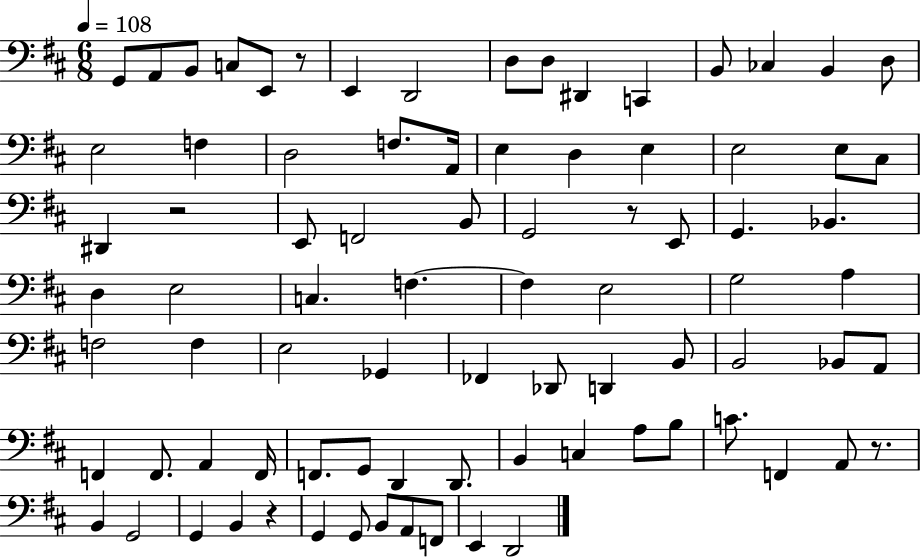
X:1
T:
M:6/8
L:1/8
Q:1/4=108
K:D clef=bass
G,, A,, B,, =C, E,, z | E,,2 D,,4 | D, D, ^D,,2 =C,,2 | B,, _C,2 B,,2 D, |
E,4 =F,2 | D,4 =F,3/2 A,,/2 | E,2 D,2 E,2 | E,4 E, C, |
^D,,2 z4 | E,, =F,,4 B,, | G,,4 z E,, | G,,3 _B,,3 |
D,2 E,4 | =C,3 =F,3- | =F,2 E,4 | G,4 A,2 |
=F,4 =F,2 | E,4 _G,,2 | _F,,2 _D,, =D,,2 B,, | B,,4 _B,, A,, |
=F,,2 =F,,3/2 A,,2 =F,,/2 | =F,,3/2 G,, D,,2 D,,3/2 | B,,2 =C,2 A, B, | =C3/2 =F,,2 A,, z3/2 |
B,,2 G,,4 | G,,2 B,,2 z2 | G,,2 G,, B,, A,, =F,, | E,,2 D,,4 |]